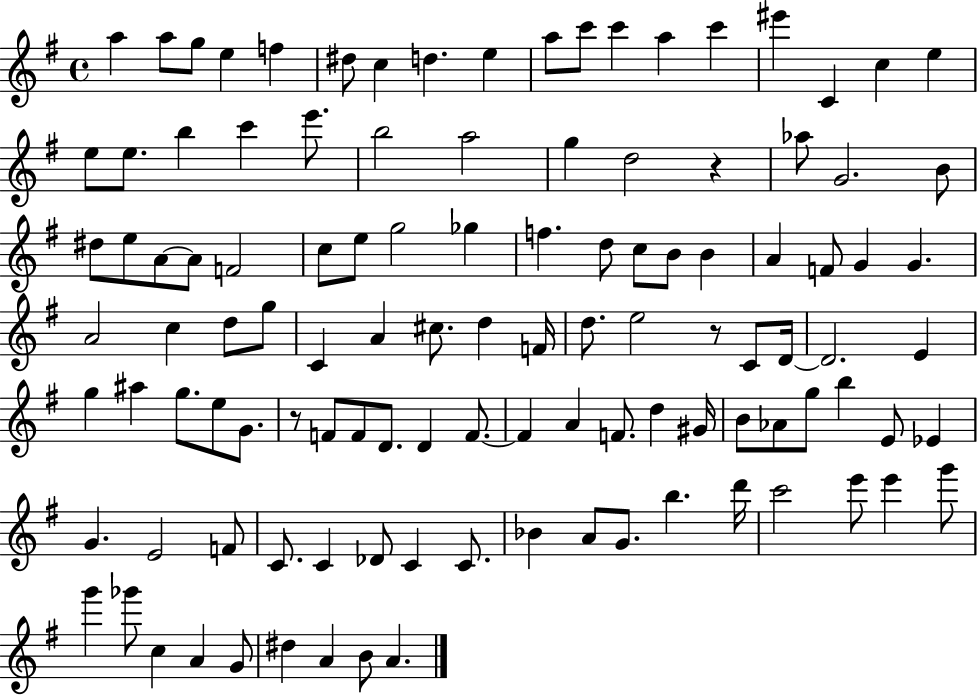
{
  \clef treble
  \time 4/4
  \defaultTimeSignature
  \key g \major
  a''4 a''8 g''8 e''4 f''4 | dis''8 c''4 d''4. e''4 | a''8 c'''8 c'''4 a''4 c'''4 | eis'''4 c'4 c''4 e''4 | \break e''8 e''8. b''4 c'''4 e'''8. | b''2 a''2 | g''4 d''2 r4 | aes''8 g'2. b'8 | \break dis''8 e''8 a'8~ a'8 f'2 | c''8 e''8 g''2 ges''4 | f''4. d''8 c''8 b'8 b'4 | a'4 f'8 g'4 g'4. | \break a'2 c''4 d''8 g''8 | c'4 a'4 cis''8. d''4 f'16 | d''8. e''2 r8 c'8 d'16~ | d'2. e'4 | \break g''4 ais''4 g''8. e''8 g'8. | r8 f'8 f'8 d'8. d'4 f'8.~ | f'4 a'4 f'8. d''4 gis'16 | b'8 aes'8 g''8 b''4 e'8 ees'4 | \break g'4. e'2 f'8 | c'8. c'4 des'8 c'4 c'8. | bes'4 a'8 g'8. b''4. d'''16 | c'''2 e'''8 e'''4 g'''8 | \break g'''4 ges'''8 c''4 a'4 g'8 | dis''4 a'4 b'8 a'4. | \bar "|."
}